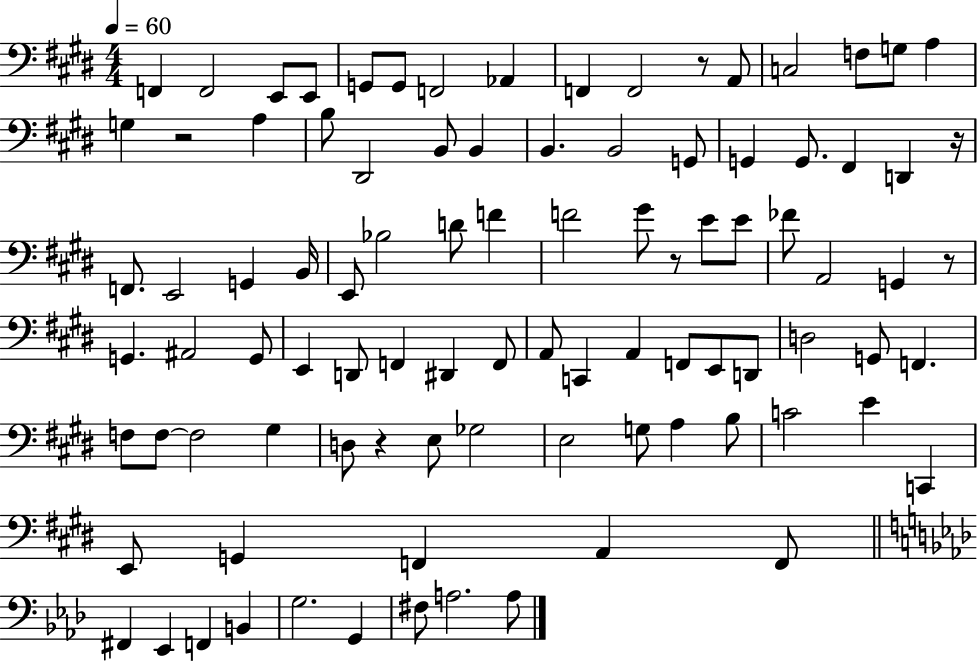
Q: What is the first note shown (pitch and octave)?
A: F2